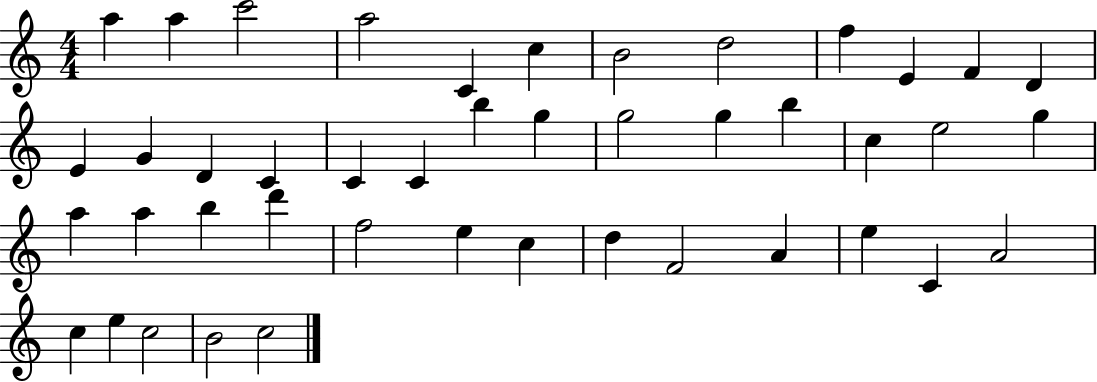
X:1
T:
M:4/4
L:1/8
K:C
a2 a2 c'4 | a4 C2 c2 | B4 d4 | f2 E2 F2 D2 |
E2 G2 D2 C2 | C2 C2 b2 g2 | g4 g2 b2 | c2 e4 g2 |
a2 a2 b2 d'2 | f4 e2 c2 | d2 F4 A2 | e2 C2 A4 |
c2 e2 c4 | B4 c4 |]